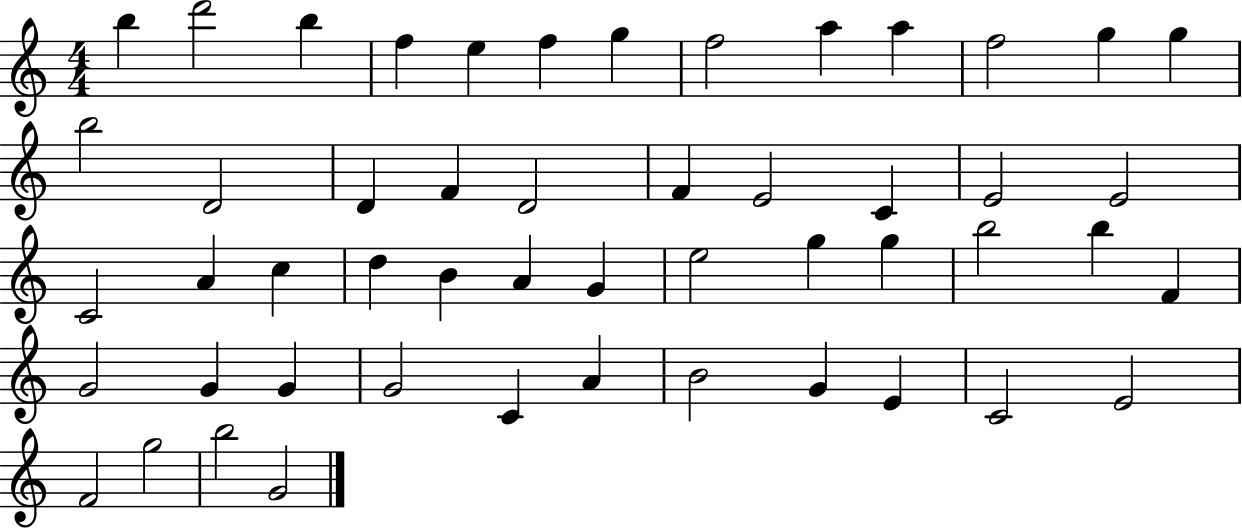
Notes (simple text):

B5/q D6/h B5/q F5/q E5/q F5/q G5/q F5/h A5/q A5/q F5/h G5/q G5/q B5/h D4/h D4/q F4/q D4/h F4/q E4/h C4/q E4/h E4/h C4/h A4/q C5/q D5/q B4/q A4/q G4/q E5/h G5/q G5/q B5/h B5/q F4/q G4/h G4/q G4/q G4/h C4/q A4/q B4/h G4/q E4/q C4/h E4/h F4/h G5/h B5/h G4/h